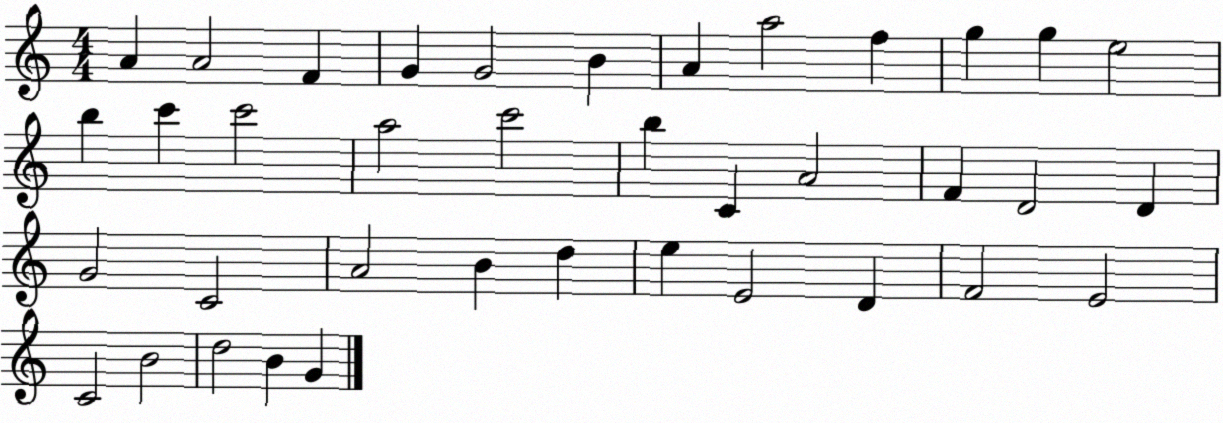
X:1
T:
M:4/4
L:1/8
K:C
A2 A4 F2 | G2 G4 B2 | A2 a4 f2 | g2 g2 e4 |
b2 c'2 c'4 | a4 c'4 | b2 C2 A4 | F2 D4 D2 |
G4 C4 | A4 B2 d2 | e2 E4 D2 | F4 E4 |
C4 B4 | d4 B2 G2 |]